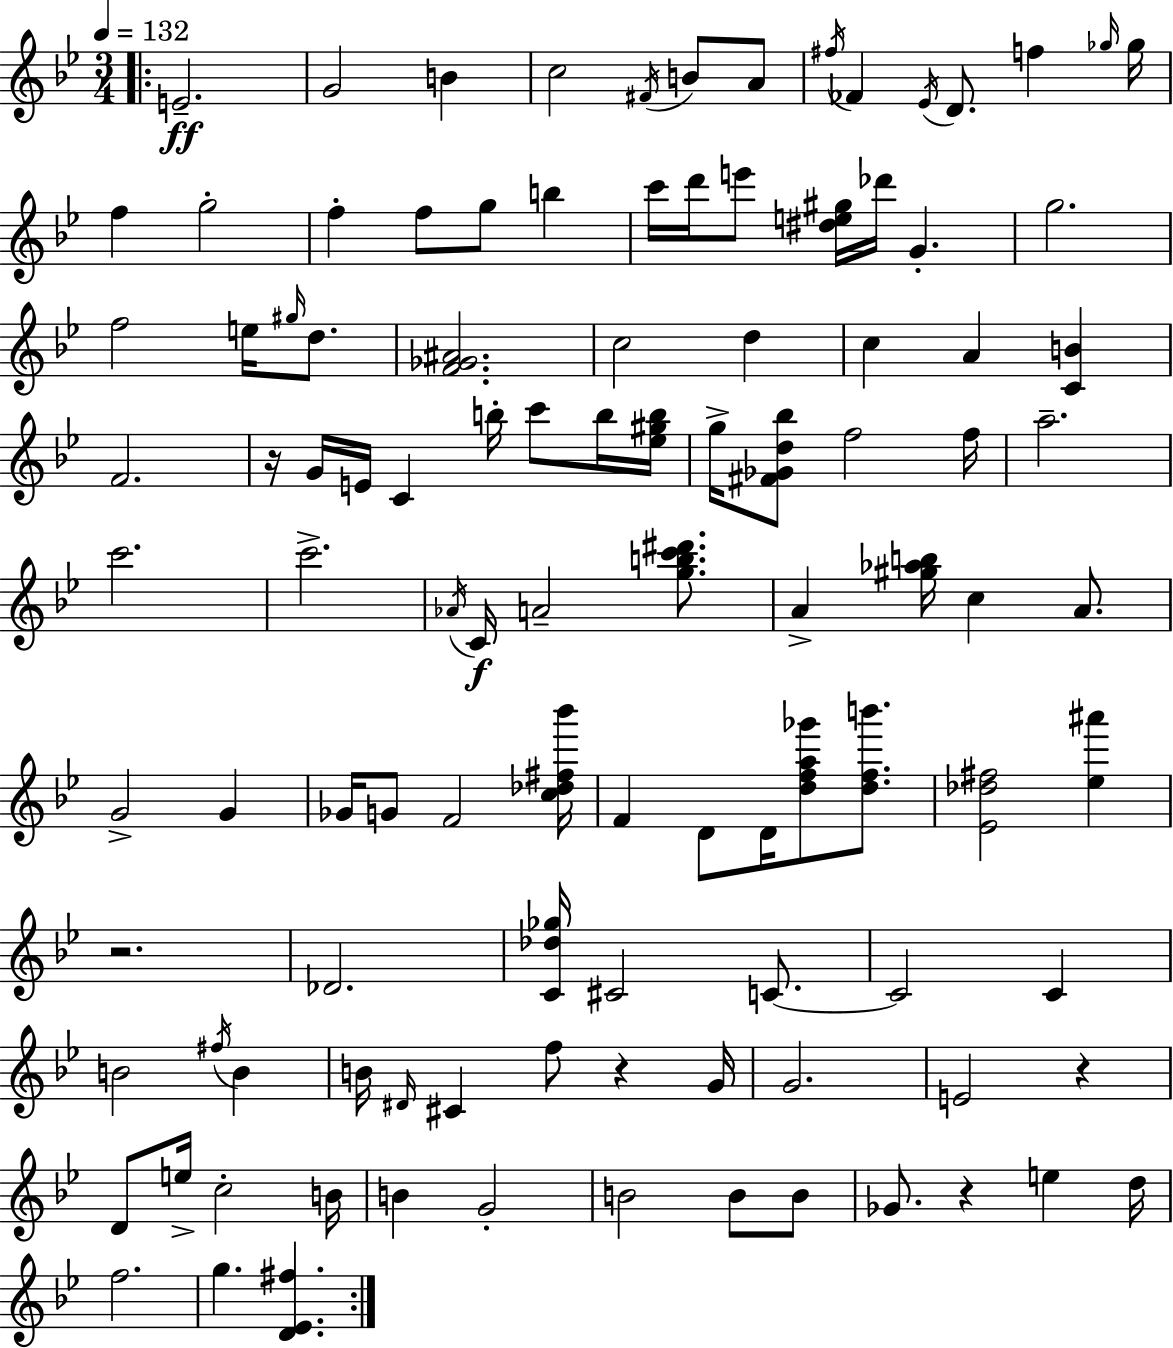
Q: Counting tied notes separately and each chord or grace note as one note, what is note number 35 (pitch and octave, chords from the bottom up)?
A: C5